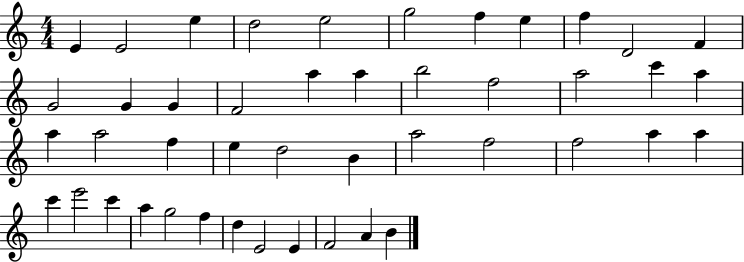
X:1
T:
M:4/4
L:1/8
K:C
E2 E4 e2 | d4 e4 | g4 f2 e2 | f2 D4 F2 |
G4 G2 G2 | F4 a2 a2 | b4 f4 | a4 c'2 a2 |
a2 a4 f2 | e2 d4 B2 | a4 f4 | f4 a2 a2 |
c'2 e'4 c'2 | a2 g4 f2 | d2 E4 E2 | F4 A2 B2 |]